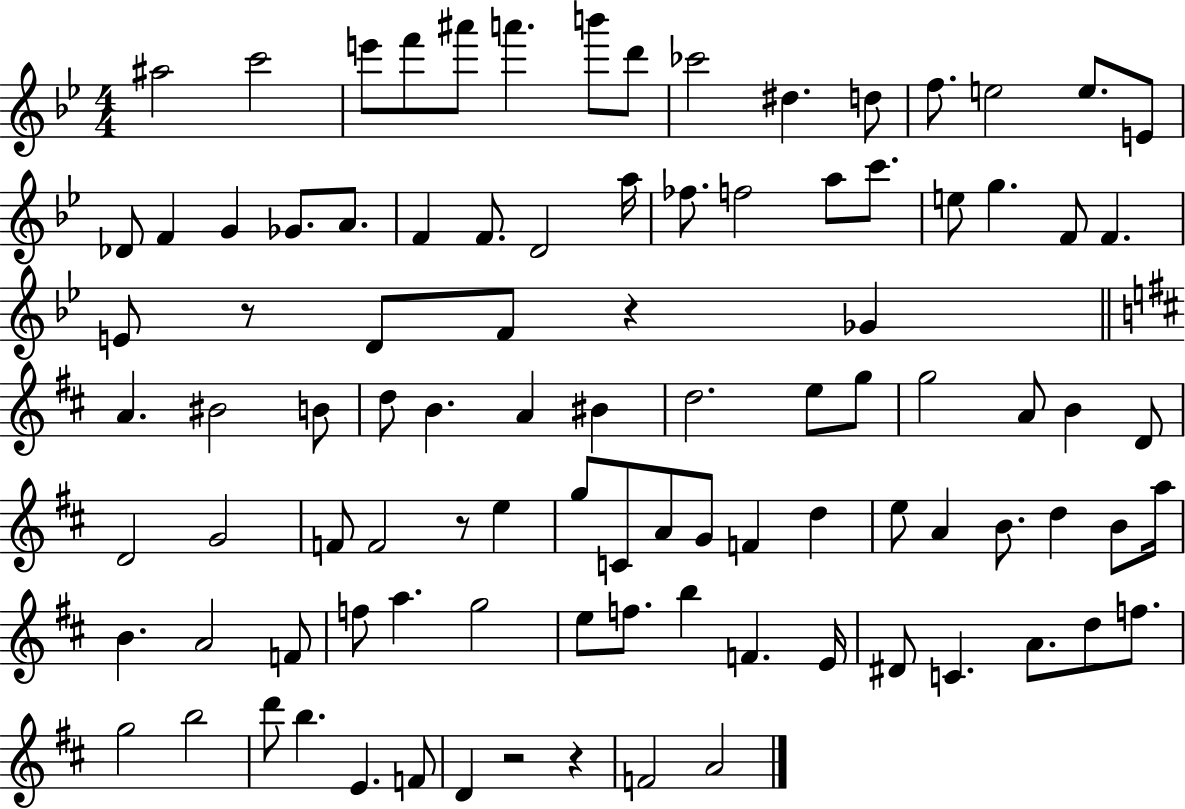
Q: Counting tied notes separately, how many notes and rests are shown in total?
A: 97